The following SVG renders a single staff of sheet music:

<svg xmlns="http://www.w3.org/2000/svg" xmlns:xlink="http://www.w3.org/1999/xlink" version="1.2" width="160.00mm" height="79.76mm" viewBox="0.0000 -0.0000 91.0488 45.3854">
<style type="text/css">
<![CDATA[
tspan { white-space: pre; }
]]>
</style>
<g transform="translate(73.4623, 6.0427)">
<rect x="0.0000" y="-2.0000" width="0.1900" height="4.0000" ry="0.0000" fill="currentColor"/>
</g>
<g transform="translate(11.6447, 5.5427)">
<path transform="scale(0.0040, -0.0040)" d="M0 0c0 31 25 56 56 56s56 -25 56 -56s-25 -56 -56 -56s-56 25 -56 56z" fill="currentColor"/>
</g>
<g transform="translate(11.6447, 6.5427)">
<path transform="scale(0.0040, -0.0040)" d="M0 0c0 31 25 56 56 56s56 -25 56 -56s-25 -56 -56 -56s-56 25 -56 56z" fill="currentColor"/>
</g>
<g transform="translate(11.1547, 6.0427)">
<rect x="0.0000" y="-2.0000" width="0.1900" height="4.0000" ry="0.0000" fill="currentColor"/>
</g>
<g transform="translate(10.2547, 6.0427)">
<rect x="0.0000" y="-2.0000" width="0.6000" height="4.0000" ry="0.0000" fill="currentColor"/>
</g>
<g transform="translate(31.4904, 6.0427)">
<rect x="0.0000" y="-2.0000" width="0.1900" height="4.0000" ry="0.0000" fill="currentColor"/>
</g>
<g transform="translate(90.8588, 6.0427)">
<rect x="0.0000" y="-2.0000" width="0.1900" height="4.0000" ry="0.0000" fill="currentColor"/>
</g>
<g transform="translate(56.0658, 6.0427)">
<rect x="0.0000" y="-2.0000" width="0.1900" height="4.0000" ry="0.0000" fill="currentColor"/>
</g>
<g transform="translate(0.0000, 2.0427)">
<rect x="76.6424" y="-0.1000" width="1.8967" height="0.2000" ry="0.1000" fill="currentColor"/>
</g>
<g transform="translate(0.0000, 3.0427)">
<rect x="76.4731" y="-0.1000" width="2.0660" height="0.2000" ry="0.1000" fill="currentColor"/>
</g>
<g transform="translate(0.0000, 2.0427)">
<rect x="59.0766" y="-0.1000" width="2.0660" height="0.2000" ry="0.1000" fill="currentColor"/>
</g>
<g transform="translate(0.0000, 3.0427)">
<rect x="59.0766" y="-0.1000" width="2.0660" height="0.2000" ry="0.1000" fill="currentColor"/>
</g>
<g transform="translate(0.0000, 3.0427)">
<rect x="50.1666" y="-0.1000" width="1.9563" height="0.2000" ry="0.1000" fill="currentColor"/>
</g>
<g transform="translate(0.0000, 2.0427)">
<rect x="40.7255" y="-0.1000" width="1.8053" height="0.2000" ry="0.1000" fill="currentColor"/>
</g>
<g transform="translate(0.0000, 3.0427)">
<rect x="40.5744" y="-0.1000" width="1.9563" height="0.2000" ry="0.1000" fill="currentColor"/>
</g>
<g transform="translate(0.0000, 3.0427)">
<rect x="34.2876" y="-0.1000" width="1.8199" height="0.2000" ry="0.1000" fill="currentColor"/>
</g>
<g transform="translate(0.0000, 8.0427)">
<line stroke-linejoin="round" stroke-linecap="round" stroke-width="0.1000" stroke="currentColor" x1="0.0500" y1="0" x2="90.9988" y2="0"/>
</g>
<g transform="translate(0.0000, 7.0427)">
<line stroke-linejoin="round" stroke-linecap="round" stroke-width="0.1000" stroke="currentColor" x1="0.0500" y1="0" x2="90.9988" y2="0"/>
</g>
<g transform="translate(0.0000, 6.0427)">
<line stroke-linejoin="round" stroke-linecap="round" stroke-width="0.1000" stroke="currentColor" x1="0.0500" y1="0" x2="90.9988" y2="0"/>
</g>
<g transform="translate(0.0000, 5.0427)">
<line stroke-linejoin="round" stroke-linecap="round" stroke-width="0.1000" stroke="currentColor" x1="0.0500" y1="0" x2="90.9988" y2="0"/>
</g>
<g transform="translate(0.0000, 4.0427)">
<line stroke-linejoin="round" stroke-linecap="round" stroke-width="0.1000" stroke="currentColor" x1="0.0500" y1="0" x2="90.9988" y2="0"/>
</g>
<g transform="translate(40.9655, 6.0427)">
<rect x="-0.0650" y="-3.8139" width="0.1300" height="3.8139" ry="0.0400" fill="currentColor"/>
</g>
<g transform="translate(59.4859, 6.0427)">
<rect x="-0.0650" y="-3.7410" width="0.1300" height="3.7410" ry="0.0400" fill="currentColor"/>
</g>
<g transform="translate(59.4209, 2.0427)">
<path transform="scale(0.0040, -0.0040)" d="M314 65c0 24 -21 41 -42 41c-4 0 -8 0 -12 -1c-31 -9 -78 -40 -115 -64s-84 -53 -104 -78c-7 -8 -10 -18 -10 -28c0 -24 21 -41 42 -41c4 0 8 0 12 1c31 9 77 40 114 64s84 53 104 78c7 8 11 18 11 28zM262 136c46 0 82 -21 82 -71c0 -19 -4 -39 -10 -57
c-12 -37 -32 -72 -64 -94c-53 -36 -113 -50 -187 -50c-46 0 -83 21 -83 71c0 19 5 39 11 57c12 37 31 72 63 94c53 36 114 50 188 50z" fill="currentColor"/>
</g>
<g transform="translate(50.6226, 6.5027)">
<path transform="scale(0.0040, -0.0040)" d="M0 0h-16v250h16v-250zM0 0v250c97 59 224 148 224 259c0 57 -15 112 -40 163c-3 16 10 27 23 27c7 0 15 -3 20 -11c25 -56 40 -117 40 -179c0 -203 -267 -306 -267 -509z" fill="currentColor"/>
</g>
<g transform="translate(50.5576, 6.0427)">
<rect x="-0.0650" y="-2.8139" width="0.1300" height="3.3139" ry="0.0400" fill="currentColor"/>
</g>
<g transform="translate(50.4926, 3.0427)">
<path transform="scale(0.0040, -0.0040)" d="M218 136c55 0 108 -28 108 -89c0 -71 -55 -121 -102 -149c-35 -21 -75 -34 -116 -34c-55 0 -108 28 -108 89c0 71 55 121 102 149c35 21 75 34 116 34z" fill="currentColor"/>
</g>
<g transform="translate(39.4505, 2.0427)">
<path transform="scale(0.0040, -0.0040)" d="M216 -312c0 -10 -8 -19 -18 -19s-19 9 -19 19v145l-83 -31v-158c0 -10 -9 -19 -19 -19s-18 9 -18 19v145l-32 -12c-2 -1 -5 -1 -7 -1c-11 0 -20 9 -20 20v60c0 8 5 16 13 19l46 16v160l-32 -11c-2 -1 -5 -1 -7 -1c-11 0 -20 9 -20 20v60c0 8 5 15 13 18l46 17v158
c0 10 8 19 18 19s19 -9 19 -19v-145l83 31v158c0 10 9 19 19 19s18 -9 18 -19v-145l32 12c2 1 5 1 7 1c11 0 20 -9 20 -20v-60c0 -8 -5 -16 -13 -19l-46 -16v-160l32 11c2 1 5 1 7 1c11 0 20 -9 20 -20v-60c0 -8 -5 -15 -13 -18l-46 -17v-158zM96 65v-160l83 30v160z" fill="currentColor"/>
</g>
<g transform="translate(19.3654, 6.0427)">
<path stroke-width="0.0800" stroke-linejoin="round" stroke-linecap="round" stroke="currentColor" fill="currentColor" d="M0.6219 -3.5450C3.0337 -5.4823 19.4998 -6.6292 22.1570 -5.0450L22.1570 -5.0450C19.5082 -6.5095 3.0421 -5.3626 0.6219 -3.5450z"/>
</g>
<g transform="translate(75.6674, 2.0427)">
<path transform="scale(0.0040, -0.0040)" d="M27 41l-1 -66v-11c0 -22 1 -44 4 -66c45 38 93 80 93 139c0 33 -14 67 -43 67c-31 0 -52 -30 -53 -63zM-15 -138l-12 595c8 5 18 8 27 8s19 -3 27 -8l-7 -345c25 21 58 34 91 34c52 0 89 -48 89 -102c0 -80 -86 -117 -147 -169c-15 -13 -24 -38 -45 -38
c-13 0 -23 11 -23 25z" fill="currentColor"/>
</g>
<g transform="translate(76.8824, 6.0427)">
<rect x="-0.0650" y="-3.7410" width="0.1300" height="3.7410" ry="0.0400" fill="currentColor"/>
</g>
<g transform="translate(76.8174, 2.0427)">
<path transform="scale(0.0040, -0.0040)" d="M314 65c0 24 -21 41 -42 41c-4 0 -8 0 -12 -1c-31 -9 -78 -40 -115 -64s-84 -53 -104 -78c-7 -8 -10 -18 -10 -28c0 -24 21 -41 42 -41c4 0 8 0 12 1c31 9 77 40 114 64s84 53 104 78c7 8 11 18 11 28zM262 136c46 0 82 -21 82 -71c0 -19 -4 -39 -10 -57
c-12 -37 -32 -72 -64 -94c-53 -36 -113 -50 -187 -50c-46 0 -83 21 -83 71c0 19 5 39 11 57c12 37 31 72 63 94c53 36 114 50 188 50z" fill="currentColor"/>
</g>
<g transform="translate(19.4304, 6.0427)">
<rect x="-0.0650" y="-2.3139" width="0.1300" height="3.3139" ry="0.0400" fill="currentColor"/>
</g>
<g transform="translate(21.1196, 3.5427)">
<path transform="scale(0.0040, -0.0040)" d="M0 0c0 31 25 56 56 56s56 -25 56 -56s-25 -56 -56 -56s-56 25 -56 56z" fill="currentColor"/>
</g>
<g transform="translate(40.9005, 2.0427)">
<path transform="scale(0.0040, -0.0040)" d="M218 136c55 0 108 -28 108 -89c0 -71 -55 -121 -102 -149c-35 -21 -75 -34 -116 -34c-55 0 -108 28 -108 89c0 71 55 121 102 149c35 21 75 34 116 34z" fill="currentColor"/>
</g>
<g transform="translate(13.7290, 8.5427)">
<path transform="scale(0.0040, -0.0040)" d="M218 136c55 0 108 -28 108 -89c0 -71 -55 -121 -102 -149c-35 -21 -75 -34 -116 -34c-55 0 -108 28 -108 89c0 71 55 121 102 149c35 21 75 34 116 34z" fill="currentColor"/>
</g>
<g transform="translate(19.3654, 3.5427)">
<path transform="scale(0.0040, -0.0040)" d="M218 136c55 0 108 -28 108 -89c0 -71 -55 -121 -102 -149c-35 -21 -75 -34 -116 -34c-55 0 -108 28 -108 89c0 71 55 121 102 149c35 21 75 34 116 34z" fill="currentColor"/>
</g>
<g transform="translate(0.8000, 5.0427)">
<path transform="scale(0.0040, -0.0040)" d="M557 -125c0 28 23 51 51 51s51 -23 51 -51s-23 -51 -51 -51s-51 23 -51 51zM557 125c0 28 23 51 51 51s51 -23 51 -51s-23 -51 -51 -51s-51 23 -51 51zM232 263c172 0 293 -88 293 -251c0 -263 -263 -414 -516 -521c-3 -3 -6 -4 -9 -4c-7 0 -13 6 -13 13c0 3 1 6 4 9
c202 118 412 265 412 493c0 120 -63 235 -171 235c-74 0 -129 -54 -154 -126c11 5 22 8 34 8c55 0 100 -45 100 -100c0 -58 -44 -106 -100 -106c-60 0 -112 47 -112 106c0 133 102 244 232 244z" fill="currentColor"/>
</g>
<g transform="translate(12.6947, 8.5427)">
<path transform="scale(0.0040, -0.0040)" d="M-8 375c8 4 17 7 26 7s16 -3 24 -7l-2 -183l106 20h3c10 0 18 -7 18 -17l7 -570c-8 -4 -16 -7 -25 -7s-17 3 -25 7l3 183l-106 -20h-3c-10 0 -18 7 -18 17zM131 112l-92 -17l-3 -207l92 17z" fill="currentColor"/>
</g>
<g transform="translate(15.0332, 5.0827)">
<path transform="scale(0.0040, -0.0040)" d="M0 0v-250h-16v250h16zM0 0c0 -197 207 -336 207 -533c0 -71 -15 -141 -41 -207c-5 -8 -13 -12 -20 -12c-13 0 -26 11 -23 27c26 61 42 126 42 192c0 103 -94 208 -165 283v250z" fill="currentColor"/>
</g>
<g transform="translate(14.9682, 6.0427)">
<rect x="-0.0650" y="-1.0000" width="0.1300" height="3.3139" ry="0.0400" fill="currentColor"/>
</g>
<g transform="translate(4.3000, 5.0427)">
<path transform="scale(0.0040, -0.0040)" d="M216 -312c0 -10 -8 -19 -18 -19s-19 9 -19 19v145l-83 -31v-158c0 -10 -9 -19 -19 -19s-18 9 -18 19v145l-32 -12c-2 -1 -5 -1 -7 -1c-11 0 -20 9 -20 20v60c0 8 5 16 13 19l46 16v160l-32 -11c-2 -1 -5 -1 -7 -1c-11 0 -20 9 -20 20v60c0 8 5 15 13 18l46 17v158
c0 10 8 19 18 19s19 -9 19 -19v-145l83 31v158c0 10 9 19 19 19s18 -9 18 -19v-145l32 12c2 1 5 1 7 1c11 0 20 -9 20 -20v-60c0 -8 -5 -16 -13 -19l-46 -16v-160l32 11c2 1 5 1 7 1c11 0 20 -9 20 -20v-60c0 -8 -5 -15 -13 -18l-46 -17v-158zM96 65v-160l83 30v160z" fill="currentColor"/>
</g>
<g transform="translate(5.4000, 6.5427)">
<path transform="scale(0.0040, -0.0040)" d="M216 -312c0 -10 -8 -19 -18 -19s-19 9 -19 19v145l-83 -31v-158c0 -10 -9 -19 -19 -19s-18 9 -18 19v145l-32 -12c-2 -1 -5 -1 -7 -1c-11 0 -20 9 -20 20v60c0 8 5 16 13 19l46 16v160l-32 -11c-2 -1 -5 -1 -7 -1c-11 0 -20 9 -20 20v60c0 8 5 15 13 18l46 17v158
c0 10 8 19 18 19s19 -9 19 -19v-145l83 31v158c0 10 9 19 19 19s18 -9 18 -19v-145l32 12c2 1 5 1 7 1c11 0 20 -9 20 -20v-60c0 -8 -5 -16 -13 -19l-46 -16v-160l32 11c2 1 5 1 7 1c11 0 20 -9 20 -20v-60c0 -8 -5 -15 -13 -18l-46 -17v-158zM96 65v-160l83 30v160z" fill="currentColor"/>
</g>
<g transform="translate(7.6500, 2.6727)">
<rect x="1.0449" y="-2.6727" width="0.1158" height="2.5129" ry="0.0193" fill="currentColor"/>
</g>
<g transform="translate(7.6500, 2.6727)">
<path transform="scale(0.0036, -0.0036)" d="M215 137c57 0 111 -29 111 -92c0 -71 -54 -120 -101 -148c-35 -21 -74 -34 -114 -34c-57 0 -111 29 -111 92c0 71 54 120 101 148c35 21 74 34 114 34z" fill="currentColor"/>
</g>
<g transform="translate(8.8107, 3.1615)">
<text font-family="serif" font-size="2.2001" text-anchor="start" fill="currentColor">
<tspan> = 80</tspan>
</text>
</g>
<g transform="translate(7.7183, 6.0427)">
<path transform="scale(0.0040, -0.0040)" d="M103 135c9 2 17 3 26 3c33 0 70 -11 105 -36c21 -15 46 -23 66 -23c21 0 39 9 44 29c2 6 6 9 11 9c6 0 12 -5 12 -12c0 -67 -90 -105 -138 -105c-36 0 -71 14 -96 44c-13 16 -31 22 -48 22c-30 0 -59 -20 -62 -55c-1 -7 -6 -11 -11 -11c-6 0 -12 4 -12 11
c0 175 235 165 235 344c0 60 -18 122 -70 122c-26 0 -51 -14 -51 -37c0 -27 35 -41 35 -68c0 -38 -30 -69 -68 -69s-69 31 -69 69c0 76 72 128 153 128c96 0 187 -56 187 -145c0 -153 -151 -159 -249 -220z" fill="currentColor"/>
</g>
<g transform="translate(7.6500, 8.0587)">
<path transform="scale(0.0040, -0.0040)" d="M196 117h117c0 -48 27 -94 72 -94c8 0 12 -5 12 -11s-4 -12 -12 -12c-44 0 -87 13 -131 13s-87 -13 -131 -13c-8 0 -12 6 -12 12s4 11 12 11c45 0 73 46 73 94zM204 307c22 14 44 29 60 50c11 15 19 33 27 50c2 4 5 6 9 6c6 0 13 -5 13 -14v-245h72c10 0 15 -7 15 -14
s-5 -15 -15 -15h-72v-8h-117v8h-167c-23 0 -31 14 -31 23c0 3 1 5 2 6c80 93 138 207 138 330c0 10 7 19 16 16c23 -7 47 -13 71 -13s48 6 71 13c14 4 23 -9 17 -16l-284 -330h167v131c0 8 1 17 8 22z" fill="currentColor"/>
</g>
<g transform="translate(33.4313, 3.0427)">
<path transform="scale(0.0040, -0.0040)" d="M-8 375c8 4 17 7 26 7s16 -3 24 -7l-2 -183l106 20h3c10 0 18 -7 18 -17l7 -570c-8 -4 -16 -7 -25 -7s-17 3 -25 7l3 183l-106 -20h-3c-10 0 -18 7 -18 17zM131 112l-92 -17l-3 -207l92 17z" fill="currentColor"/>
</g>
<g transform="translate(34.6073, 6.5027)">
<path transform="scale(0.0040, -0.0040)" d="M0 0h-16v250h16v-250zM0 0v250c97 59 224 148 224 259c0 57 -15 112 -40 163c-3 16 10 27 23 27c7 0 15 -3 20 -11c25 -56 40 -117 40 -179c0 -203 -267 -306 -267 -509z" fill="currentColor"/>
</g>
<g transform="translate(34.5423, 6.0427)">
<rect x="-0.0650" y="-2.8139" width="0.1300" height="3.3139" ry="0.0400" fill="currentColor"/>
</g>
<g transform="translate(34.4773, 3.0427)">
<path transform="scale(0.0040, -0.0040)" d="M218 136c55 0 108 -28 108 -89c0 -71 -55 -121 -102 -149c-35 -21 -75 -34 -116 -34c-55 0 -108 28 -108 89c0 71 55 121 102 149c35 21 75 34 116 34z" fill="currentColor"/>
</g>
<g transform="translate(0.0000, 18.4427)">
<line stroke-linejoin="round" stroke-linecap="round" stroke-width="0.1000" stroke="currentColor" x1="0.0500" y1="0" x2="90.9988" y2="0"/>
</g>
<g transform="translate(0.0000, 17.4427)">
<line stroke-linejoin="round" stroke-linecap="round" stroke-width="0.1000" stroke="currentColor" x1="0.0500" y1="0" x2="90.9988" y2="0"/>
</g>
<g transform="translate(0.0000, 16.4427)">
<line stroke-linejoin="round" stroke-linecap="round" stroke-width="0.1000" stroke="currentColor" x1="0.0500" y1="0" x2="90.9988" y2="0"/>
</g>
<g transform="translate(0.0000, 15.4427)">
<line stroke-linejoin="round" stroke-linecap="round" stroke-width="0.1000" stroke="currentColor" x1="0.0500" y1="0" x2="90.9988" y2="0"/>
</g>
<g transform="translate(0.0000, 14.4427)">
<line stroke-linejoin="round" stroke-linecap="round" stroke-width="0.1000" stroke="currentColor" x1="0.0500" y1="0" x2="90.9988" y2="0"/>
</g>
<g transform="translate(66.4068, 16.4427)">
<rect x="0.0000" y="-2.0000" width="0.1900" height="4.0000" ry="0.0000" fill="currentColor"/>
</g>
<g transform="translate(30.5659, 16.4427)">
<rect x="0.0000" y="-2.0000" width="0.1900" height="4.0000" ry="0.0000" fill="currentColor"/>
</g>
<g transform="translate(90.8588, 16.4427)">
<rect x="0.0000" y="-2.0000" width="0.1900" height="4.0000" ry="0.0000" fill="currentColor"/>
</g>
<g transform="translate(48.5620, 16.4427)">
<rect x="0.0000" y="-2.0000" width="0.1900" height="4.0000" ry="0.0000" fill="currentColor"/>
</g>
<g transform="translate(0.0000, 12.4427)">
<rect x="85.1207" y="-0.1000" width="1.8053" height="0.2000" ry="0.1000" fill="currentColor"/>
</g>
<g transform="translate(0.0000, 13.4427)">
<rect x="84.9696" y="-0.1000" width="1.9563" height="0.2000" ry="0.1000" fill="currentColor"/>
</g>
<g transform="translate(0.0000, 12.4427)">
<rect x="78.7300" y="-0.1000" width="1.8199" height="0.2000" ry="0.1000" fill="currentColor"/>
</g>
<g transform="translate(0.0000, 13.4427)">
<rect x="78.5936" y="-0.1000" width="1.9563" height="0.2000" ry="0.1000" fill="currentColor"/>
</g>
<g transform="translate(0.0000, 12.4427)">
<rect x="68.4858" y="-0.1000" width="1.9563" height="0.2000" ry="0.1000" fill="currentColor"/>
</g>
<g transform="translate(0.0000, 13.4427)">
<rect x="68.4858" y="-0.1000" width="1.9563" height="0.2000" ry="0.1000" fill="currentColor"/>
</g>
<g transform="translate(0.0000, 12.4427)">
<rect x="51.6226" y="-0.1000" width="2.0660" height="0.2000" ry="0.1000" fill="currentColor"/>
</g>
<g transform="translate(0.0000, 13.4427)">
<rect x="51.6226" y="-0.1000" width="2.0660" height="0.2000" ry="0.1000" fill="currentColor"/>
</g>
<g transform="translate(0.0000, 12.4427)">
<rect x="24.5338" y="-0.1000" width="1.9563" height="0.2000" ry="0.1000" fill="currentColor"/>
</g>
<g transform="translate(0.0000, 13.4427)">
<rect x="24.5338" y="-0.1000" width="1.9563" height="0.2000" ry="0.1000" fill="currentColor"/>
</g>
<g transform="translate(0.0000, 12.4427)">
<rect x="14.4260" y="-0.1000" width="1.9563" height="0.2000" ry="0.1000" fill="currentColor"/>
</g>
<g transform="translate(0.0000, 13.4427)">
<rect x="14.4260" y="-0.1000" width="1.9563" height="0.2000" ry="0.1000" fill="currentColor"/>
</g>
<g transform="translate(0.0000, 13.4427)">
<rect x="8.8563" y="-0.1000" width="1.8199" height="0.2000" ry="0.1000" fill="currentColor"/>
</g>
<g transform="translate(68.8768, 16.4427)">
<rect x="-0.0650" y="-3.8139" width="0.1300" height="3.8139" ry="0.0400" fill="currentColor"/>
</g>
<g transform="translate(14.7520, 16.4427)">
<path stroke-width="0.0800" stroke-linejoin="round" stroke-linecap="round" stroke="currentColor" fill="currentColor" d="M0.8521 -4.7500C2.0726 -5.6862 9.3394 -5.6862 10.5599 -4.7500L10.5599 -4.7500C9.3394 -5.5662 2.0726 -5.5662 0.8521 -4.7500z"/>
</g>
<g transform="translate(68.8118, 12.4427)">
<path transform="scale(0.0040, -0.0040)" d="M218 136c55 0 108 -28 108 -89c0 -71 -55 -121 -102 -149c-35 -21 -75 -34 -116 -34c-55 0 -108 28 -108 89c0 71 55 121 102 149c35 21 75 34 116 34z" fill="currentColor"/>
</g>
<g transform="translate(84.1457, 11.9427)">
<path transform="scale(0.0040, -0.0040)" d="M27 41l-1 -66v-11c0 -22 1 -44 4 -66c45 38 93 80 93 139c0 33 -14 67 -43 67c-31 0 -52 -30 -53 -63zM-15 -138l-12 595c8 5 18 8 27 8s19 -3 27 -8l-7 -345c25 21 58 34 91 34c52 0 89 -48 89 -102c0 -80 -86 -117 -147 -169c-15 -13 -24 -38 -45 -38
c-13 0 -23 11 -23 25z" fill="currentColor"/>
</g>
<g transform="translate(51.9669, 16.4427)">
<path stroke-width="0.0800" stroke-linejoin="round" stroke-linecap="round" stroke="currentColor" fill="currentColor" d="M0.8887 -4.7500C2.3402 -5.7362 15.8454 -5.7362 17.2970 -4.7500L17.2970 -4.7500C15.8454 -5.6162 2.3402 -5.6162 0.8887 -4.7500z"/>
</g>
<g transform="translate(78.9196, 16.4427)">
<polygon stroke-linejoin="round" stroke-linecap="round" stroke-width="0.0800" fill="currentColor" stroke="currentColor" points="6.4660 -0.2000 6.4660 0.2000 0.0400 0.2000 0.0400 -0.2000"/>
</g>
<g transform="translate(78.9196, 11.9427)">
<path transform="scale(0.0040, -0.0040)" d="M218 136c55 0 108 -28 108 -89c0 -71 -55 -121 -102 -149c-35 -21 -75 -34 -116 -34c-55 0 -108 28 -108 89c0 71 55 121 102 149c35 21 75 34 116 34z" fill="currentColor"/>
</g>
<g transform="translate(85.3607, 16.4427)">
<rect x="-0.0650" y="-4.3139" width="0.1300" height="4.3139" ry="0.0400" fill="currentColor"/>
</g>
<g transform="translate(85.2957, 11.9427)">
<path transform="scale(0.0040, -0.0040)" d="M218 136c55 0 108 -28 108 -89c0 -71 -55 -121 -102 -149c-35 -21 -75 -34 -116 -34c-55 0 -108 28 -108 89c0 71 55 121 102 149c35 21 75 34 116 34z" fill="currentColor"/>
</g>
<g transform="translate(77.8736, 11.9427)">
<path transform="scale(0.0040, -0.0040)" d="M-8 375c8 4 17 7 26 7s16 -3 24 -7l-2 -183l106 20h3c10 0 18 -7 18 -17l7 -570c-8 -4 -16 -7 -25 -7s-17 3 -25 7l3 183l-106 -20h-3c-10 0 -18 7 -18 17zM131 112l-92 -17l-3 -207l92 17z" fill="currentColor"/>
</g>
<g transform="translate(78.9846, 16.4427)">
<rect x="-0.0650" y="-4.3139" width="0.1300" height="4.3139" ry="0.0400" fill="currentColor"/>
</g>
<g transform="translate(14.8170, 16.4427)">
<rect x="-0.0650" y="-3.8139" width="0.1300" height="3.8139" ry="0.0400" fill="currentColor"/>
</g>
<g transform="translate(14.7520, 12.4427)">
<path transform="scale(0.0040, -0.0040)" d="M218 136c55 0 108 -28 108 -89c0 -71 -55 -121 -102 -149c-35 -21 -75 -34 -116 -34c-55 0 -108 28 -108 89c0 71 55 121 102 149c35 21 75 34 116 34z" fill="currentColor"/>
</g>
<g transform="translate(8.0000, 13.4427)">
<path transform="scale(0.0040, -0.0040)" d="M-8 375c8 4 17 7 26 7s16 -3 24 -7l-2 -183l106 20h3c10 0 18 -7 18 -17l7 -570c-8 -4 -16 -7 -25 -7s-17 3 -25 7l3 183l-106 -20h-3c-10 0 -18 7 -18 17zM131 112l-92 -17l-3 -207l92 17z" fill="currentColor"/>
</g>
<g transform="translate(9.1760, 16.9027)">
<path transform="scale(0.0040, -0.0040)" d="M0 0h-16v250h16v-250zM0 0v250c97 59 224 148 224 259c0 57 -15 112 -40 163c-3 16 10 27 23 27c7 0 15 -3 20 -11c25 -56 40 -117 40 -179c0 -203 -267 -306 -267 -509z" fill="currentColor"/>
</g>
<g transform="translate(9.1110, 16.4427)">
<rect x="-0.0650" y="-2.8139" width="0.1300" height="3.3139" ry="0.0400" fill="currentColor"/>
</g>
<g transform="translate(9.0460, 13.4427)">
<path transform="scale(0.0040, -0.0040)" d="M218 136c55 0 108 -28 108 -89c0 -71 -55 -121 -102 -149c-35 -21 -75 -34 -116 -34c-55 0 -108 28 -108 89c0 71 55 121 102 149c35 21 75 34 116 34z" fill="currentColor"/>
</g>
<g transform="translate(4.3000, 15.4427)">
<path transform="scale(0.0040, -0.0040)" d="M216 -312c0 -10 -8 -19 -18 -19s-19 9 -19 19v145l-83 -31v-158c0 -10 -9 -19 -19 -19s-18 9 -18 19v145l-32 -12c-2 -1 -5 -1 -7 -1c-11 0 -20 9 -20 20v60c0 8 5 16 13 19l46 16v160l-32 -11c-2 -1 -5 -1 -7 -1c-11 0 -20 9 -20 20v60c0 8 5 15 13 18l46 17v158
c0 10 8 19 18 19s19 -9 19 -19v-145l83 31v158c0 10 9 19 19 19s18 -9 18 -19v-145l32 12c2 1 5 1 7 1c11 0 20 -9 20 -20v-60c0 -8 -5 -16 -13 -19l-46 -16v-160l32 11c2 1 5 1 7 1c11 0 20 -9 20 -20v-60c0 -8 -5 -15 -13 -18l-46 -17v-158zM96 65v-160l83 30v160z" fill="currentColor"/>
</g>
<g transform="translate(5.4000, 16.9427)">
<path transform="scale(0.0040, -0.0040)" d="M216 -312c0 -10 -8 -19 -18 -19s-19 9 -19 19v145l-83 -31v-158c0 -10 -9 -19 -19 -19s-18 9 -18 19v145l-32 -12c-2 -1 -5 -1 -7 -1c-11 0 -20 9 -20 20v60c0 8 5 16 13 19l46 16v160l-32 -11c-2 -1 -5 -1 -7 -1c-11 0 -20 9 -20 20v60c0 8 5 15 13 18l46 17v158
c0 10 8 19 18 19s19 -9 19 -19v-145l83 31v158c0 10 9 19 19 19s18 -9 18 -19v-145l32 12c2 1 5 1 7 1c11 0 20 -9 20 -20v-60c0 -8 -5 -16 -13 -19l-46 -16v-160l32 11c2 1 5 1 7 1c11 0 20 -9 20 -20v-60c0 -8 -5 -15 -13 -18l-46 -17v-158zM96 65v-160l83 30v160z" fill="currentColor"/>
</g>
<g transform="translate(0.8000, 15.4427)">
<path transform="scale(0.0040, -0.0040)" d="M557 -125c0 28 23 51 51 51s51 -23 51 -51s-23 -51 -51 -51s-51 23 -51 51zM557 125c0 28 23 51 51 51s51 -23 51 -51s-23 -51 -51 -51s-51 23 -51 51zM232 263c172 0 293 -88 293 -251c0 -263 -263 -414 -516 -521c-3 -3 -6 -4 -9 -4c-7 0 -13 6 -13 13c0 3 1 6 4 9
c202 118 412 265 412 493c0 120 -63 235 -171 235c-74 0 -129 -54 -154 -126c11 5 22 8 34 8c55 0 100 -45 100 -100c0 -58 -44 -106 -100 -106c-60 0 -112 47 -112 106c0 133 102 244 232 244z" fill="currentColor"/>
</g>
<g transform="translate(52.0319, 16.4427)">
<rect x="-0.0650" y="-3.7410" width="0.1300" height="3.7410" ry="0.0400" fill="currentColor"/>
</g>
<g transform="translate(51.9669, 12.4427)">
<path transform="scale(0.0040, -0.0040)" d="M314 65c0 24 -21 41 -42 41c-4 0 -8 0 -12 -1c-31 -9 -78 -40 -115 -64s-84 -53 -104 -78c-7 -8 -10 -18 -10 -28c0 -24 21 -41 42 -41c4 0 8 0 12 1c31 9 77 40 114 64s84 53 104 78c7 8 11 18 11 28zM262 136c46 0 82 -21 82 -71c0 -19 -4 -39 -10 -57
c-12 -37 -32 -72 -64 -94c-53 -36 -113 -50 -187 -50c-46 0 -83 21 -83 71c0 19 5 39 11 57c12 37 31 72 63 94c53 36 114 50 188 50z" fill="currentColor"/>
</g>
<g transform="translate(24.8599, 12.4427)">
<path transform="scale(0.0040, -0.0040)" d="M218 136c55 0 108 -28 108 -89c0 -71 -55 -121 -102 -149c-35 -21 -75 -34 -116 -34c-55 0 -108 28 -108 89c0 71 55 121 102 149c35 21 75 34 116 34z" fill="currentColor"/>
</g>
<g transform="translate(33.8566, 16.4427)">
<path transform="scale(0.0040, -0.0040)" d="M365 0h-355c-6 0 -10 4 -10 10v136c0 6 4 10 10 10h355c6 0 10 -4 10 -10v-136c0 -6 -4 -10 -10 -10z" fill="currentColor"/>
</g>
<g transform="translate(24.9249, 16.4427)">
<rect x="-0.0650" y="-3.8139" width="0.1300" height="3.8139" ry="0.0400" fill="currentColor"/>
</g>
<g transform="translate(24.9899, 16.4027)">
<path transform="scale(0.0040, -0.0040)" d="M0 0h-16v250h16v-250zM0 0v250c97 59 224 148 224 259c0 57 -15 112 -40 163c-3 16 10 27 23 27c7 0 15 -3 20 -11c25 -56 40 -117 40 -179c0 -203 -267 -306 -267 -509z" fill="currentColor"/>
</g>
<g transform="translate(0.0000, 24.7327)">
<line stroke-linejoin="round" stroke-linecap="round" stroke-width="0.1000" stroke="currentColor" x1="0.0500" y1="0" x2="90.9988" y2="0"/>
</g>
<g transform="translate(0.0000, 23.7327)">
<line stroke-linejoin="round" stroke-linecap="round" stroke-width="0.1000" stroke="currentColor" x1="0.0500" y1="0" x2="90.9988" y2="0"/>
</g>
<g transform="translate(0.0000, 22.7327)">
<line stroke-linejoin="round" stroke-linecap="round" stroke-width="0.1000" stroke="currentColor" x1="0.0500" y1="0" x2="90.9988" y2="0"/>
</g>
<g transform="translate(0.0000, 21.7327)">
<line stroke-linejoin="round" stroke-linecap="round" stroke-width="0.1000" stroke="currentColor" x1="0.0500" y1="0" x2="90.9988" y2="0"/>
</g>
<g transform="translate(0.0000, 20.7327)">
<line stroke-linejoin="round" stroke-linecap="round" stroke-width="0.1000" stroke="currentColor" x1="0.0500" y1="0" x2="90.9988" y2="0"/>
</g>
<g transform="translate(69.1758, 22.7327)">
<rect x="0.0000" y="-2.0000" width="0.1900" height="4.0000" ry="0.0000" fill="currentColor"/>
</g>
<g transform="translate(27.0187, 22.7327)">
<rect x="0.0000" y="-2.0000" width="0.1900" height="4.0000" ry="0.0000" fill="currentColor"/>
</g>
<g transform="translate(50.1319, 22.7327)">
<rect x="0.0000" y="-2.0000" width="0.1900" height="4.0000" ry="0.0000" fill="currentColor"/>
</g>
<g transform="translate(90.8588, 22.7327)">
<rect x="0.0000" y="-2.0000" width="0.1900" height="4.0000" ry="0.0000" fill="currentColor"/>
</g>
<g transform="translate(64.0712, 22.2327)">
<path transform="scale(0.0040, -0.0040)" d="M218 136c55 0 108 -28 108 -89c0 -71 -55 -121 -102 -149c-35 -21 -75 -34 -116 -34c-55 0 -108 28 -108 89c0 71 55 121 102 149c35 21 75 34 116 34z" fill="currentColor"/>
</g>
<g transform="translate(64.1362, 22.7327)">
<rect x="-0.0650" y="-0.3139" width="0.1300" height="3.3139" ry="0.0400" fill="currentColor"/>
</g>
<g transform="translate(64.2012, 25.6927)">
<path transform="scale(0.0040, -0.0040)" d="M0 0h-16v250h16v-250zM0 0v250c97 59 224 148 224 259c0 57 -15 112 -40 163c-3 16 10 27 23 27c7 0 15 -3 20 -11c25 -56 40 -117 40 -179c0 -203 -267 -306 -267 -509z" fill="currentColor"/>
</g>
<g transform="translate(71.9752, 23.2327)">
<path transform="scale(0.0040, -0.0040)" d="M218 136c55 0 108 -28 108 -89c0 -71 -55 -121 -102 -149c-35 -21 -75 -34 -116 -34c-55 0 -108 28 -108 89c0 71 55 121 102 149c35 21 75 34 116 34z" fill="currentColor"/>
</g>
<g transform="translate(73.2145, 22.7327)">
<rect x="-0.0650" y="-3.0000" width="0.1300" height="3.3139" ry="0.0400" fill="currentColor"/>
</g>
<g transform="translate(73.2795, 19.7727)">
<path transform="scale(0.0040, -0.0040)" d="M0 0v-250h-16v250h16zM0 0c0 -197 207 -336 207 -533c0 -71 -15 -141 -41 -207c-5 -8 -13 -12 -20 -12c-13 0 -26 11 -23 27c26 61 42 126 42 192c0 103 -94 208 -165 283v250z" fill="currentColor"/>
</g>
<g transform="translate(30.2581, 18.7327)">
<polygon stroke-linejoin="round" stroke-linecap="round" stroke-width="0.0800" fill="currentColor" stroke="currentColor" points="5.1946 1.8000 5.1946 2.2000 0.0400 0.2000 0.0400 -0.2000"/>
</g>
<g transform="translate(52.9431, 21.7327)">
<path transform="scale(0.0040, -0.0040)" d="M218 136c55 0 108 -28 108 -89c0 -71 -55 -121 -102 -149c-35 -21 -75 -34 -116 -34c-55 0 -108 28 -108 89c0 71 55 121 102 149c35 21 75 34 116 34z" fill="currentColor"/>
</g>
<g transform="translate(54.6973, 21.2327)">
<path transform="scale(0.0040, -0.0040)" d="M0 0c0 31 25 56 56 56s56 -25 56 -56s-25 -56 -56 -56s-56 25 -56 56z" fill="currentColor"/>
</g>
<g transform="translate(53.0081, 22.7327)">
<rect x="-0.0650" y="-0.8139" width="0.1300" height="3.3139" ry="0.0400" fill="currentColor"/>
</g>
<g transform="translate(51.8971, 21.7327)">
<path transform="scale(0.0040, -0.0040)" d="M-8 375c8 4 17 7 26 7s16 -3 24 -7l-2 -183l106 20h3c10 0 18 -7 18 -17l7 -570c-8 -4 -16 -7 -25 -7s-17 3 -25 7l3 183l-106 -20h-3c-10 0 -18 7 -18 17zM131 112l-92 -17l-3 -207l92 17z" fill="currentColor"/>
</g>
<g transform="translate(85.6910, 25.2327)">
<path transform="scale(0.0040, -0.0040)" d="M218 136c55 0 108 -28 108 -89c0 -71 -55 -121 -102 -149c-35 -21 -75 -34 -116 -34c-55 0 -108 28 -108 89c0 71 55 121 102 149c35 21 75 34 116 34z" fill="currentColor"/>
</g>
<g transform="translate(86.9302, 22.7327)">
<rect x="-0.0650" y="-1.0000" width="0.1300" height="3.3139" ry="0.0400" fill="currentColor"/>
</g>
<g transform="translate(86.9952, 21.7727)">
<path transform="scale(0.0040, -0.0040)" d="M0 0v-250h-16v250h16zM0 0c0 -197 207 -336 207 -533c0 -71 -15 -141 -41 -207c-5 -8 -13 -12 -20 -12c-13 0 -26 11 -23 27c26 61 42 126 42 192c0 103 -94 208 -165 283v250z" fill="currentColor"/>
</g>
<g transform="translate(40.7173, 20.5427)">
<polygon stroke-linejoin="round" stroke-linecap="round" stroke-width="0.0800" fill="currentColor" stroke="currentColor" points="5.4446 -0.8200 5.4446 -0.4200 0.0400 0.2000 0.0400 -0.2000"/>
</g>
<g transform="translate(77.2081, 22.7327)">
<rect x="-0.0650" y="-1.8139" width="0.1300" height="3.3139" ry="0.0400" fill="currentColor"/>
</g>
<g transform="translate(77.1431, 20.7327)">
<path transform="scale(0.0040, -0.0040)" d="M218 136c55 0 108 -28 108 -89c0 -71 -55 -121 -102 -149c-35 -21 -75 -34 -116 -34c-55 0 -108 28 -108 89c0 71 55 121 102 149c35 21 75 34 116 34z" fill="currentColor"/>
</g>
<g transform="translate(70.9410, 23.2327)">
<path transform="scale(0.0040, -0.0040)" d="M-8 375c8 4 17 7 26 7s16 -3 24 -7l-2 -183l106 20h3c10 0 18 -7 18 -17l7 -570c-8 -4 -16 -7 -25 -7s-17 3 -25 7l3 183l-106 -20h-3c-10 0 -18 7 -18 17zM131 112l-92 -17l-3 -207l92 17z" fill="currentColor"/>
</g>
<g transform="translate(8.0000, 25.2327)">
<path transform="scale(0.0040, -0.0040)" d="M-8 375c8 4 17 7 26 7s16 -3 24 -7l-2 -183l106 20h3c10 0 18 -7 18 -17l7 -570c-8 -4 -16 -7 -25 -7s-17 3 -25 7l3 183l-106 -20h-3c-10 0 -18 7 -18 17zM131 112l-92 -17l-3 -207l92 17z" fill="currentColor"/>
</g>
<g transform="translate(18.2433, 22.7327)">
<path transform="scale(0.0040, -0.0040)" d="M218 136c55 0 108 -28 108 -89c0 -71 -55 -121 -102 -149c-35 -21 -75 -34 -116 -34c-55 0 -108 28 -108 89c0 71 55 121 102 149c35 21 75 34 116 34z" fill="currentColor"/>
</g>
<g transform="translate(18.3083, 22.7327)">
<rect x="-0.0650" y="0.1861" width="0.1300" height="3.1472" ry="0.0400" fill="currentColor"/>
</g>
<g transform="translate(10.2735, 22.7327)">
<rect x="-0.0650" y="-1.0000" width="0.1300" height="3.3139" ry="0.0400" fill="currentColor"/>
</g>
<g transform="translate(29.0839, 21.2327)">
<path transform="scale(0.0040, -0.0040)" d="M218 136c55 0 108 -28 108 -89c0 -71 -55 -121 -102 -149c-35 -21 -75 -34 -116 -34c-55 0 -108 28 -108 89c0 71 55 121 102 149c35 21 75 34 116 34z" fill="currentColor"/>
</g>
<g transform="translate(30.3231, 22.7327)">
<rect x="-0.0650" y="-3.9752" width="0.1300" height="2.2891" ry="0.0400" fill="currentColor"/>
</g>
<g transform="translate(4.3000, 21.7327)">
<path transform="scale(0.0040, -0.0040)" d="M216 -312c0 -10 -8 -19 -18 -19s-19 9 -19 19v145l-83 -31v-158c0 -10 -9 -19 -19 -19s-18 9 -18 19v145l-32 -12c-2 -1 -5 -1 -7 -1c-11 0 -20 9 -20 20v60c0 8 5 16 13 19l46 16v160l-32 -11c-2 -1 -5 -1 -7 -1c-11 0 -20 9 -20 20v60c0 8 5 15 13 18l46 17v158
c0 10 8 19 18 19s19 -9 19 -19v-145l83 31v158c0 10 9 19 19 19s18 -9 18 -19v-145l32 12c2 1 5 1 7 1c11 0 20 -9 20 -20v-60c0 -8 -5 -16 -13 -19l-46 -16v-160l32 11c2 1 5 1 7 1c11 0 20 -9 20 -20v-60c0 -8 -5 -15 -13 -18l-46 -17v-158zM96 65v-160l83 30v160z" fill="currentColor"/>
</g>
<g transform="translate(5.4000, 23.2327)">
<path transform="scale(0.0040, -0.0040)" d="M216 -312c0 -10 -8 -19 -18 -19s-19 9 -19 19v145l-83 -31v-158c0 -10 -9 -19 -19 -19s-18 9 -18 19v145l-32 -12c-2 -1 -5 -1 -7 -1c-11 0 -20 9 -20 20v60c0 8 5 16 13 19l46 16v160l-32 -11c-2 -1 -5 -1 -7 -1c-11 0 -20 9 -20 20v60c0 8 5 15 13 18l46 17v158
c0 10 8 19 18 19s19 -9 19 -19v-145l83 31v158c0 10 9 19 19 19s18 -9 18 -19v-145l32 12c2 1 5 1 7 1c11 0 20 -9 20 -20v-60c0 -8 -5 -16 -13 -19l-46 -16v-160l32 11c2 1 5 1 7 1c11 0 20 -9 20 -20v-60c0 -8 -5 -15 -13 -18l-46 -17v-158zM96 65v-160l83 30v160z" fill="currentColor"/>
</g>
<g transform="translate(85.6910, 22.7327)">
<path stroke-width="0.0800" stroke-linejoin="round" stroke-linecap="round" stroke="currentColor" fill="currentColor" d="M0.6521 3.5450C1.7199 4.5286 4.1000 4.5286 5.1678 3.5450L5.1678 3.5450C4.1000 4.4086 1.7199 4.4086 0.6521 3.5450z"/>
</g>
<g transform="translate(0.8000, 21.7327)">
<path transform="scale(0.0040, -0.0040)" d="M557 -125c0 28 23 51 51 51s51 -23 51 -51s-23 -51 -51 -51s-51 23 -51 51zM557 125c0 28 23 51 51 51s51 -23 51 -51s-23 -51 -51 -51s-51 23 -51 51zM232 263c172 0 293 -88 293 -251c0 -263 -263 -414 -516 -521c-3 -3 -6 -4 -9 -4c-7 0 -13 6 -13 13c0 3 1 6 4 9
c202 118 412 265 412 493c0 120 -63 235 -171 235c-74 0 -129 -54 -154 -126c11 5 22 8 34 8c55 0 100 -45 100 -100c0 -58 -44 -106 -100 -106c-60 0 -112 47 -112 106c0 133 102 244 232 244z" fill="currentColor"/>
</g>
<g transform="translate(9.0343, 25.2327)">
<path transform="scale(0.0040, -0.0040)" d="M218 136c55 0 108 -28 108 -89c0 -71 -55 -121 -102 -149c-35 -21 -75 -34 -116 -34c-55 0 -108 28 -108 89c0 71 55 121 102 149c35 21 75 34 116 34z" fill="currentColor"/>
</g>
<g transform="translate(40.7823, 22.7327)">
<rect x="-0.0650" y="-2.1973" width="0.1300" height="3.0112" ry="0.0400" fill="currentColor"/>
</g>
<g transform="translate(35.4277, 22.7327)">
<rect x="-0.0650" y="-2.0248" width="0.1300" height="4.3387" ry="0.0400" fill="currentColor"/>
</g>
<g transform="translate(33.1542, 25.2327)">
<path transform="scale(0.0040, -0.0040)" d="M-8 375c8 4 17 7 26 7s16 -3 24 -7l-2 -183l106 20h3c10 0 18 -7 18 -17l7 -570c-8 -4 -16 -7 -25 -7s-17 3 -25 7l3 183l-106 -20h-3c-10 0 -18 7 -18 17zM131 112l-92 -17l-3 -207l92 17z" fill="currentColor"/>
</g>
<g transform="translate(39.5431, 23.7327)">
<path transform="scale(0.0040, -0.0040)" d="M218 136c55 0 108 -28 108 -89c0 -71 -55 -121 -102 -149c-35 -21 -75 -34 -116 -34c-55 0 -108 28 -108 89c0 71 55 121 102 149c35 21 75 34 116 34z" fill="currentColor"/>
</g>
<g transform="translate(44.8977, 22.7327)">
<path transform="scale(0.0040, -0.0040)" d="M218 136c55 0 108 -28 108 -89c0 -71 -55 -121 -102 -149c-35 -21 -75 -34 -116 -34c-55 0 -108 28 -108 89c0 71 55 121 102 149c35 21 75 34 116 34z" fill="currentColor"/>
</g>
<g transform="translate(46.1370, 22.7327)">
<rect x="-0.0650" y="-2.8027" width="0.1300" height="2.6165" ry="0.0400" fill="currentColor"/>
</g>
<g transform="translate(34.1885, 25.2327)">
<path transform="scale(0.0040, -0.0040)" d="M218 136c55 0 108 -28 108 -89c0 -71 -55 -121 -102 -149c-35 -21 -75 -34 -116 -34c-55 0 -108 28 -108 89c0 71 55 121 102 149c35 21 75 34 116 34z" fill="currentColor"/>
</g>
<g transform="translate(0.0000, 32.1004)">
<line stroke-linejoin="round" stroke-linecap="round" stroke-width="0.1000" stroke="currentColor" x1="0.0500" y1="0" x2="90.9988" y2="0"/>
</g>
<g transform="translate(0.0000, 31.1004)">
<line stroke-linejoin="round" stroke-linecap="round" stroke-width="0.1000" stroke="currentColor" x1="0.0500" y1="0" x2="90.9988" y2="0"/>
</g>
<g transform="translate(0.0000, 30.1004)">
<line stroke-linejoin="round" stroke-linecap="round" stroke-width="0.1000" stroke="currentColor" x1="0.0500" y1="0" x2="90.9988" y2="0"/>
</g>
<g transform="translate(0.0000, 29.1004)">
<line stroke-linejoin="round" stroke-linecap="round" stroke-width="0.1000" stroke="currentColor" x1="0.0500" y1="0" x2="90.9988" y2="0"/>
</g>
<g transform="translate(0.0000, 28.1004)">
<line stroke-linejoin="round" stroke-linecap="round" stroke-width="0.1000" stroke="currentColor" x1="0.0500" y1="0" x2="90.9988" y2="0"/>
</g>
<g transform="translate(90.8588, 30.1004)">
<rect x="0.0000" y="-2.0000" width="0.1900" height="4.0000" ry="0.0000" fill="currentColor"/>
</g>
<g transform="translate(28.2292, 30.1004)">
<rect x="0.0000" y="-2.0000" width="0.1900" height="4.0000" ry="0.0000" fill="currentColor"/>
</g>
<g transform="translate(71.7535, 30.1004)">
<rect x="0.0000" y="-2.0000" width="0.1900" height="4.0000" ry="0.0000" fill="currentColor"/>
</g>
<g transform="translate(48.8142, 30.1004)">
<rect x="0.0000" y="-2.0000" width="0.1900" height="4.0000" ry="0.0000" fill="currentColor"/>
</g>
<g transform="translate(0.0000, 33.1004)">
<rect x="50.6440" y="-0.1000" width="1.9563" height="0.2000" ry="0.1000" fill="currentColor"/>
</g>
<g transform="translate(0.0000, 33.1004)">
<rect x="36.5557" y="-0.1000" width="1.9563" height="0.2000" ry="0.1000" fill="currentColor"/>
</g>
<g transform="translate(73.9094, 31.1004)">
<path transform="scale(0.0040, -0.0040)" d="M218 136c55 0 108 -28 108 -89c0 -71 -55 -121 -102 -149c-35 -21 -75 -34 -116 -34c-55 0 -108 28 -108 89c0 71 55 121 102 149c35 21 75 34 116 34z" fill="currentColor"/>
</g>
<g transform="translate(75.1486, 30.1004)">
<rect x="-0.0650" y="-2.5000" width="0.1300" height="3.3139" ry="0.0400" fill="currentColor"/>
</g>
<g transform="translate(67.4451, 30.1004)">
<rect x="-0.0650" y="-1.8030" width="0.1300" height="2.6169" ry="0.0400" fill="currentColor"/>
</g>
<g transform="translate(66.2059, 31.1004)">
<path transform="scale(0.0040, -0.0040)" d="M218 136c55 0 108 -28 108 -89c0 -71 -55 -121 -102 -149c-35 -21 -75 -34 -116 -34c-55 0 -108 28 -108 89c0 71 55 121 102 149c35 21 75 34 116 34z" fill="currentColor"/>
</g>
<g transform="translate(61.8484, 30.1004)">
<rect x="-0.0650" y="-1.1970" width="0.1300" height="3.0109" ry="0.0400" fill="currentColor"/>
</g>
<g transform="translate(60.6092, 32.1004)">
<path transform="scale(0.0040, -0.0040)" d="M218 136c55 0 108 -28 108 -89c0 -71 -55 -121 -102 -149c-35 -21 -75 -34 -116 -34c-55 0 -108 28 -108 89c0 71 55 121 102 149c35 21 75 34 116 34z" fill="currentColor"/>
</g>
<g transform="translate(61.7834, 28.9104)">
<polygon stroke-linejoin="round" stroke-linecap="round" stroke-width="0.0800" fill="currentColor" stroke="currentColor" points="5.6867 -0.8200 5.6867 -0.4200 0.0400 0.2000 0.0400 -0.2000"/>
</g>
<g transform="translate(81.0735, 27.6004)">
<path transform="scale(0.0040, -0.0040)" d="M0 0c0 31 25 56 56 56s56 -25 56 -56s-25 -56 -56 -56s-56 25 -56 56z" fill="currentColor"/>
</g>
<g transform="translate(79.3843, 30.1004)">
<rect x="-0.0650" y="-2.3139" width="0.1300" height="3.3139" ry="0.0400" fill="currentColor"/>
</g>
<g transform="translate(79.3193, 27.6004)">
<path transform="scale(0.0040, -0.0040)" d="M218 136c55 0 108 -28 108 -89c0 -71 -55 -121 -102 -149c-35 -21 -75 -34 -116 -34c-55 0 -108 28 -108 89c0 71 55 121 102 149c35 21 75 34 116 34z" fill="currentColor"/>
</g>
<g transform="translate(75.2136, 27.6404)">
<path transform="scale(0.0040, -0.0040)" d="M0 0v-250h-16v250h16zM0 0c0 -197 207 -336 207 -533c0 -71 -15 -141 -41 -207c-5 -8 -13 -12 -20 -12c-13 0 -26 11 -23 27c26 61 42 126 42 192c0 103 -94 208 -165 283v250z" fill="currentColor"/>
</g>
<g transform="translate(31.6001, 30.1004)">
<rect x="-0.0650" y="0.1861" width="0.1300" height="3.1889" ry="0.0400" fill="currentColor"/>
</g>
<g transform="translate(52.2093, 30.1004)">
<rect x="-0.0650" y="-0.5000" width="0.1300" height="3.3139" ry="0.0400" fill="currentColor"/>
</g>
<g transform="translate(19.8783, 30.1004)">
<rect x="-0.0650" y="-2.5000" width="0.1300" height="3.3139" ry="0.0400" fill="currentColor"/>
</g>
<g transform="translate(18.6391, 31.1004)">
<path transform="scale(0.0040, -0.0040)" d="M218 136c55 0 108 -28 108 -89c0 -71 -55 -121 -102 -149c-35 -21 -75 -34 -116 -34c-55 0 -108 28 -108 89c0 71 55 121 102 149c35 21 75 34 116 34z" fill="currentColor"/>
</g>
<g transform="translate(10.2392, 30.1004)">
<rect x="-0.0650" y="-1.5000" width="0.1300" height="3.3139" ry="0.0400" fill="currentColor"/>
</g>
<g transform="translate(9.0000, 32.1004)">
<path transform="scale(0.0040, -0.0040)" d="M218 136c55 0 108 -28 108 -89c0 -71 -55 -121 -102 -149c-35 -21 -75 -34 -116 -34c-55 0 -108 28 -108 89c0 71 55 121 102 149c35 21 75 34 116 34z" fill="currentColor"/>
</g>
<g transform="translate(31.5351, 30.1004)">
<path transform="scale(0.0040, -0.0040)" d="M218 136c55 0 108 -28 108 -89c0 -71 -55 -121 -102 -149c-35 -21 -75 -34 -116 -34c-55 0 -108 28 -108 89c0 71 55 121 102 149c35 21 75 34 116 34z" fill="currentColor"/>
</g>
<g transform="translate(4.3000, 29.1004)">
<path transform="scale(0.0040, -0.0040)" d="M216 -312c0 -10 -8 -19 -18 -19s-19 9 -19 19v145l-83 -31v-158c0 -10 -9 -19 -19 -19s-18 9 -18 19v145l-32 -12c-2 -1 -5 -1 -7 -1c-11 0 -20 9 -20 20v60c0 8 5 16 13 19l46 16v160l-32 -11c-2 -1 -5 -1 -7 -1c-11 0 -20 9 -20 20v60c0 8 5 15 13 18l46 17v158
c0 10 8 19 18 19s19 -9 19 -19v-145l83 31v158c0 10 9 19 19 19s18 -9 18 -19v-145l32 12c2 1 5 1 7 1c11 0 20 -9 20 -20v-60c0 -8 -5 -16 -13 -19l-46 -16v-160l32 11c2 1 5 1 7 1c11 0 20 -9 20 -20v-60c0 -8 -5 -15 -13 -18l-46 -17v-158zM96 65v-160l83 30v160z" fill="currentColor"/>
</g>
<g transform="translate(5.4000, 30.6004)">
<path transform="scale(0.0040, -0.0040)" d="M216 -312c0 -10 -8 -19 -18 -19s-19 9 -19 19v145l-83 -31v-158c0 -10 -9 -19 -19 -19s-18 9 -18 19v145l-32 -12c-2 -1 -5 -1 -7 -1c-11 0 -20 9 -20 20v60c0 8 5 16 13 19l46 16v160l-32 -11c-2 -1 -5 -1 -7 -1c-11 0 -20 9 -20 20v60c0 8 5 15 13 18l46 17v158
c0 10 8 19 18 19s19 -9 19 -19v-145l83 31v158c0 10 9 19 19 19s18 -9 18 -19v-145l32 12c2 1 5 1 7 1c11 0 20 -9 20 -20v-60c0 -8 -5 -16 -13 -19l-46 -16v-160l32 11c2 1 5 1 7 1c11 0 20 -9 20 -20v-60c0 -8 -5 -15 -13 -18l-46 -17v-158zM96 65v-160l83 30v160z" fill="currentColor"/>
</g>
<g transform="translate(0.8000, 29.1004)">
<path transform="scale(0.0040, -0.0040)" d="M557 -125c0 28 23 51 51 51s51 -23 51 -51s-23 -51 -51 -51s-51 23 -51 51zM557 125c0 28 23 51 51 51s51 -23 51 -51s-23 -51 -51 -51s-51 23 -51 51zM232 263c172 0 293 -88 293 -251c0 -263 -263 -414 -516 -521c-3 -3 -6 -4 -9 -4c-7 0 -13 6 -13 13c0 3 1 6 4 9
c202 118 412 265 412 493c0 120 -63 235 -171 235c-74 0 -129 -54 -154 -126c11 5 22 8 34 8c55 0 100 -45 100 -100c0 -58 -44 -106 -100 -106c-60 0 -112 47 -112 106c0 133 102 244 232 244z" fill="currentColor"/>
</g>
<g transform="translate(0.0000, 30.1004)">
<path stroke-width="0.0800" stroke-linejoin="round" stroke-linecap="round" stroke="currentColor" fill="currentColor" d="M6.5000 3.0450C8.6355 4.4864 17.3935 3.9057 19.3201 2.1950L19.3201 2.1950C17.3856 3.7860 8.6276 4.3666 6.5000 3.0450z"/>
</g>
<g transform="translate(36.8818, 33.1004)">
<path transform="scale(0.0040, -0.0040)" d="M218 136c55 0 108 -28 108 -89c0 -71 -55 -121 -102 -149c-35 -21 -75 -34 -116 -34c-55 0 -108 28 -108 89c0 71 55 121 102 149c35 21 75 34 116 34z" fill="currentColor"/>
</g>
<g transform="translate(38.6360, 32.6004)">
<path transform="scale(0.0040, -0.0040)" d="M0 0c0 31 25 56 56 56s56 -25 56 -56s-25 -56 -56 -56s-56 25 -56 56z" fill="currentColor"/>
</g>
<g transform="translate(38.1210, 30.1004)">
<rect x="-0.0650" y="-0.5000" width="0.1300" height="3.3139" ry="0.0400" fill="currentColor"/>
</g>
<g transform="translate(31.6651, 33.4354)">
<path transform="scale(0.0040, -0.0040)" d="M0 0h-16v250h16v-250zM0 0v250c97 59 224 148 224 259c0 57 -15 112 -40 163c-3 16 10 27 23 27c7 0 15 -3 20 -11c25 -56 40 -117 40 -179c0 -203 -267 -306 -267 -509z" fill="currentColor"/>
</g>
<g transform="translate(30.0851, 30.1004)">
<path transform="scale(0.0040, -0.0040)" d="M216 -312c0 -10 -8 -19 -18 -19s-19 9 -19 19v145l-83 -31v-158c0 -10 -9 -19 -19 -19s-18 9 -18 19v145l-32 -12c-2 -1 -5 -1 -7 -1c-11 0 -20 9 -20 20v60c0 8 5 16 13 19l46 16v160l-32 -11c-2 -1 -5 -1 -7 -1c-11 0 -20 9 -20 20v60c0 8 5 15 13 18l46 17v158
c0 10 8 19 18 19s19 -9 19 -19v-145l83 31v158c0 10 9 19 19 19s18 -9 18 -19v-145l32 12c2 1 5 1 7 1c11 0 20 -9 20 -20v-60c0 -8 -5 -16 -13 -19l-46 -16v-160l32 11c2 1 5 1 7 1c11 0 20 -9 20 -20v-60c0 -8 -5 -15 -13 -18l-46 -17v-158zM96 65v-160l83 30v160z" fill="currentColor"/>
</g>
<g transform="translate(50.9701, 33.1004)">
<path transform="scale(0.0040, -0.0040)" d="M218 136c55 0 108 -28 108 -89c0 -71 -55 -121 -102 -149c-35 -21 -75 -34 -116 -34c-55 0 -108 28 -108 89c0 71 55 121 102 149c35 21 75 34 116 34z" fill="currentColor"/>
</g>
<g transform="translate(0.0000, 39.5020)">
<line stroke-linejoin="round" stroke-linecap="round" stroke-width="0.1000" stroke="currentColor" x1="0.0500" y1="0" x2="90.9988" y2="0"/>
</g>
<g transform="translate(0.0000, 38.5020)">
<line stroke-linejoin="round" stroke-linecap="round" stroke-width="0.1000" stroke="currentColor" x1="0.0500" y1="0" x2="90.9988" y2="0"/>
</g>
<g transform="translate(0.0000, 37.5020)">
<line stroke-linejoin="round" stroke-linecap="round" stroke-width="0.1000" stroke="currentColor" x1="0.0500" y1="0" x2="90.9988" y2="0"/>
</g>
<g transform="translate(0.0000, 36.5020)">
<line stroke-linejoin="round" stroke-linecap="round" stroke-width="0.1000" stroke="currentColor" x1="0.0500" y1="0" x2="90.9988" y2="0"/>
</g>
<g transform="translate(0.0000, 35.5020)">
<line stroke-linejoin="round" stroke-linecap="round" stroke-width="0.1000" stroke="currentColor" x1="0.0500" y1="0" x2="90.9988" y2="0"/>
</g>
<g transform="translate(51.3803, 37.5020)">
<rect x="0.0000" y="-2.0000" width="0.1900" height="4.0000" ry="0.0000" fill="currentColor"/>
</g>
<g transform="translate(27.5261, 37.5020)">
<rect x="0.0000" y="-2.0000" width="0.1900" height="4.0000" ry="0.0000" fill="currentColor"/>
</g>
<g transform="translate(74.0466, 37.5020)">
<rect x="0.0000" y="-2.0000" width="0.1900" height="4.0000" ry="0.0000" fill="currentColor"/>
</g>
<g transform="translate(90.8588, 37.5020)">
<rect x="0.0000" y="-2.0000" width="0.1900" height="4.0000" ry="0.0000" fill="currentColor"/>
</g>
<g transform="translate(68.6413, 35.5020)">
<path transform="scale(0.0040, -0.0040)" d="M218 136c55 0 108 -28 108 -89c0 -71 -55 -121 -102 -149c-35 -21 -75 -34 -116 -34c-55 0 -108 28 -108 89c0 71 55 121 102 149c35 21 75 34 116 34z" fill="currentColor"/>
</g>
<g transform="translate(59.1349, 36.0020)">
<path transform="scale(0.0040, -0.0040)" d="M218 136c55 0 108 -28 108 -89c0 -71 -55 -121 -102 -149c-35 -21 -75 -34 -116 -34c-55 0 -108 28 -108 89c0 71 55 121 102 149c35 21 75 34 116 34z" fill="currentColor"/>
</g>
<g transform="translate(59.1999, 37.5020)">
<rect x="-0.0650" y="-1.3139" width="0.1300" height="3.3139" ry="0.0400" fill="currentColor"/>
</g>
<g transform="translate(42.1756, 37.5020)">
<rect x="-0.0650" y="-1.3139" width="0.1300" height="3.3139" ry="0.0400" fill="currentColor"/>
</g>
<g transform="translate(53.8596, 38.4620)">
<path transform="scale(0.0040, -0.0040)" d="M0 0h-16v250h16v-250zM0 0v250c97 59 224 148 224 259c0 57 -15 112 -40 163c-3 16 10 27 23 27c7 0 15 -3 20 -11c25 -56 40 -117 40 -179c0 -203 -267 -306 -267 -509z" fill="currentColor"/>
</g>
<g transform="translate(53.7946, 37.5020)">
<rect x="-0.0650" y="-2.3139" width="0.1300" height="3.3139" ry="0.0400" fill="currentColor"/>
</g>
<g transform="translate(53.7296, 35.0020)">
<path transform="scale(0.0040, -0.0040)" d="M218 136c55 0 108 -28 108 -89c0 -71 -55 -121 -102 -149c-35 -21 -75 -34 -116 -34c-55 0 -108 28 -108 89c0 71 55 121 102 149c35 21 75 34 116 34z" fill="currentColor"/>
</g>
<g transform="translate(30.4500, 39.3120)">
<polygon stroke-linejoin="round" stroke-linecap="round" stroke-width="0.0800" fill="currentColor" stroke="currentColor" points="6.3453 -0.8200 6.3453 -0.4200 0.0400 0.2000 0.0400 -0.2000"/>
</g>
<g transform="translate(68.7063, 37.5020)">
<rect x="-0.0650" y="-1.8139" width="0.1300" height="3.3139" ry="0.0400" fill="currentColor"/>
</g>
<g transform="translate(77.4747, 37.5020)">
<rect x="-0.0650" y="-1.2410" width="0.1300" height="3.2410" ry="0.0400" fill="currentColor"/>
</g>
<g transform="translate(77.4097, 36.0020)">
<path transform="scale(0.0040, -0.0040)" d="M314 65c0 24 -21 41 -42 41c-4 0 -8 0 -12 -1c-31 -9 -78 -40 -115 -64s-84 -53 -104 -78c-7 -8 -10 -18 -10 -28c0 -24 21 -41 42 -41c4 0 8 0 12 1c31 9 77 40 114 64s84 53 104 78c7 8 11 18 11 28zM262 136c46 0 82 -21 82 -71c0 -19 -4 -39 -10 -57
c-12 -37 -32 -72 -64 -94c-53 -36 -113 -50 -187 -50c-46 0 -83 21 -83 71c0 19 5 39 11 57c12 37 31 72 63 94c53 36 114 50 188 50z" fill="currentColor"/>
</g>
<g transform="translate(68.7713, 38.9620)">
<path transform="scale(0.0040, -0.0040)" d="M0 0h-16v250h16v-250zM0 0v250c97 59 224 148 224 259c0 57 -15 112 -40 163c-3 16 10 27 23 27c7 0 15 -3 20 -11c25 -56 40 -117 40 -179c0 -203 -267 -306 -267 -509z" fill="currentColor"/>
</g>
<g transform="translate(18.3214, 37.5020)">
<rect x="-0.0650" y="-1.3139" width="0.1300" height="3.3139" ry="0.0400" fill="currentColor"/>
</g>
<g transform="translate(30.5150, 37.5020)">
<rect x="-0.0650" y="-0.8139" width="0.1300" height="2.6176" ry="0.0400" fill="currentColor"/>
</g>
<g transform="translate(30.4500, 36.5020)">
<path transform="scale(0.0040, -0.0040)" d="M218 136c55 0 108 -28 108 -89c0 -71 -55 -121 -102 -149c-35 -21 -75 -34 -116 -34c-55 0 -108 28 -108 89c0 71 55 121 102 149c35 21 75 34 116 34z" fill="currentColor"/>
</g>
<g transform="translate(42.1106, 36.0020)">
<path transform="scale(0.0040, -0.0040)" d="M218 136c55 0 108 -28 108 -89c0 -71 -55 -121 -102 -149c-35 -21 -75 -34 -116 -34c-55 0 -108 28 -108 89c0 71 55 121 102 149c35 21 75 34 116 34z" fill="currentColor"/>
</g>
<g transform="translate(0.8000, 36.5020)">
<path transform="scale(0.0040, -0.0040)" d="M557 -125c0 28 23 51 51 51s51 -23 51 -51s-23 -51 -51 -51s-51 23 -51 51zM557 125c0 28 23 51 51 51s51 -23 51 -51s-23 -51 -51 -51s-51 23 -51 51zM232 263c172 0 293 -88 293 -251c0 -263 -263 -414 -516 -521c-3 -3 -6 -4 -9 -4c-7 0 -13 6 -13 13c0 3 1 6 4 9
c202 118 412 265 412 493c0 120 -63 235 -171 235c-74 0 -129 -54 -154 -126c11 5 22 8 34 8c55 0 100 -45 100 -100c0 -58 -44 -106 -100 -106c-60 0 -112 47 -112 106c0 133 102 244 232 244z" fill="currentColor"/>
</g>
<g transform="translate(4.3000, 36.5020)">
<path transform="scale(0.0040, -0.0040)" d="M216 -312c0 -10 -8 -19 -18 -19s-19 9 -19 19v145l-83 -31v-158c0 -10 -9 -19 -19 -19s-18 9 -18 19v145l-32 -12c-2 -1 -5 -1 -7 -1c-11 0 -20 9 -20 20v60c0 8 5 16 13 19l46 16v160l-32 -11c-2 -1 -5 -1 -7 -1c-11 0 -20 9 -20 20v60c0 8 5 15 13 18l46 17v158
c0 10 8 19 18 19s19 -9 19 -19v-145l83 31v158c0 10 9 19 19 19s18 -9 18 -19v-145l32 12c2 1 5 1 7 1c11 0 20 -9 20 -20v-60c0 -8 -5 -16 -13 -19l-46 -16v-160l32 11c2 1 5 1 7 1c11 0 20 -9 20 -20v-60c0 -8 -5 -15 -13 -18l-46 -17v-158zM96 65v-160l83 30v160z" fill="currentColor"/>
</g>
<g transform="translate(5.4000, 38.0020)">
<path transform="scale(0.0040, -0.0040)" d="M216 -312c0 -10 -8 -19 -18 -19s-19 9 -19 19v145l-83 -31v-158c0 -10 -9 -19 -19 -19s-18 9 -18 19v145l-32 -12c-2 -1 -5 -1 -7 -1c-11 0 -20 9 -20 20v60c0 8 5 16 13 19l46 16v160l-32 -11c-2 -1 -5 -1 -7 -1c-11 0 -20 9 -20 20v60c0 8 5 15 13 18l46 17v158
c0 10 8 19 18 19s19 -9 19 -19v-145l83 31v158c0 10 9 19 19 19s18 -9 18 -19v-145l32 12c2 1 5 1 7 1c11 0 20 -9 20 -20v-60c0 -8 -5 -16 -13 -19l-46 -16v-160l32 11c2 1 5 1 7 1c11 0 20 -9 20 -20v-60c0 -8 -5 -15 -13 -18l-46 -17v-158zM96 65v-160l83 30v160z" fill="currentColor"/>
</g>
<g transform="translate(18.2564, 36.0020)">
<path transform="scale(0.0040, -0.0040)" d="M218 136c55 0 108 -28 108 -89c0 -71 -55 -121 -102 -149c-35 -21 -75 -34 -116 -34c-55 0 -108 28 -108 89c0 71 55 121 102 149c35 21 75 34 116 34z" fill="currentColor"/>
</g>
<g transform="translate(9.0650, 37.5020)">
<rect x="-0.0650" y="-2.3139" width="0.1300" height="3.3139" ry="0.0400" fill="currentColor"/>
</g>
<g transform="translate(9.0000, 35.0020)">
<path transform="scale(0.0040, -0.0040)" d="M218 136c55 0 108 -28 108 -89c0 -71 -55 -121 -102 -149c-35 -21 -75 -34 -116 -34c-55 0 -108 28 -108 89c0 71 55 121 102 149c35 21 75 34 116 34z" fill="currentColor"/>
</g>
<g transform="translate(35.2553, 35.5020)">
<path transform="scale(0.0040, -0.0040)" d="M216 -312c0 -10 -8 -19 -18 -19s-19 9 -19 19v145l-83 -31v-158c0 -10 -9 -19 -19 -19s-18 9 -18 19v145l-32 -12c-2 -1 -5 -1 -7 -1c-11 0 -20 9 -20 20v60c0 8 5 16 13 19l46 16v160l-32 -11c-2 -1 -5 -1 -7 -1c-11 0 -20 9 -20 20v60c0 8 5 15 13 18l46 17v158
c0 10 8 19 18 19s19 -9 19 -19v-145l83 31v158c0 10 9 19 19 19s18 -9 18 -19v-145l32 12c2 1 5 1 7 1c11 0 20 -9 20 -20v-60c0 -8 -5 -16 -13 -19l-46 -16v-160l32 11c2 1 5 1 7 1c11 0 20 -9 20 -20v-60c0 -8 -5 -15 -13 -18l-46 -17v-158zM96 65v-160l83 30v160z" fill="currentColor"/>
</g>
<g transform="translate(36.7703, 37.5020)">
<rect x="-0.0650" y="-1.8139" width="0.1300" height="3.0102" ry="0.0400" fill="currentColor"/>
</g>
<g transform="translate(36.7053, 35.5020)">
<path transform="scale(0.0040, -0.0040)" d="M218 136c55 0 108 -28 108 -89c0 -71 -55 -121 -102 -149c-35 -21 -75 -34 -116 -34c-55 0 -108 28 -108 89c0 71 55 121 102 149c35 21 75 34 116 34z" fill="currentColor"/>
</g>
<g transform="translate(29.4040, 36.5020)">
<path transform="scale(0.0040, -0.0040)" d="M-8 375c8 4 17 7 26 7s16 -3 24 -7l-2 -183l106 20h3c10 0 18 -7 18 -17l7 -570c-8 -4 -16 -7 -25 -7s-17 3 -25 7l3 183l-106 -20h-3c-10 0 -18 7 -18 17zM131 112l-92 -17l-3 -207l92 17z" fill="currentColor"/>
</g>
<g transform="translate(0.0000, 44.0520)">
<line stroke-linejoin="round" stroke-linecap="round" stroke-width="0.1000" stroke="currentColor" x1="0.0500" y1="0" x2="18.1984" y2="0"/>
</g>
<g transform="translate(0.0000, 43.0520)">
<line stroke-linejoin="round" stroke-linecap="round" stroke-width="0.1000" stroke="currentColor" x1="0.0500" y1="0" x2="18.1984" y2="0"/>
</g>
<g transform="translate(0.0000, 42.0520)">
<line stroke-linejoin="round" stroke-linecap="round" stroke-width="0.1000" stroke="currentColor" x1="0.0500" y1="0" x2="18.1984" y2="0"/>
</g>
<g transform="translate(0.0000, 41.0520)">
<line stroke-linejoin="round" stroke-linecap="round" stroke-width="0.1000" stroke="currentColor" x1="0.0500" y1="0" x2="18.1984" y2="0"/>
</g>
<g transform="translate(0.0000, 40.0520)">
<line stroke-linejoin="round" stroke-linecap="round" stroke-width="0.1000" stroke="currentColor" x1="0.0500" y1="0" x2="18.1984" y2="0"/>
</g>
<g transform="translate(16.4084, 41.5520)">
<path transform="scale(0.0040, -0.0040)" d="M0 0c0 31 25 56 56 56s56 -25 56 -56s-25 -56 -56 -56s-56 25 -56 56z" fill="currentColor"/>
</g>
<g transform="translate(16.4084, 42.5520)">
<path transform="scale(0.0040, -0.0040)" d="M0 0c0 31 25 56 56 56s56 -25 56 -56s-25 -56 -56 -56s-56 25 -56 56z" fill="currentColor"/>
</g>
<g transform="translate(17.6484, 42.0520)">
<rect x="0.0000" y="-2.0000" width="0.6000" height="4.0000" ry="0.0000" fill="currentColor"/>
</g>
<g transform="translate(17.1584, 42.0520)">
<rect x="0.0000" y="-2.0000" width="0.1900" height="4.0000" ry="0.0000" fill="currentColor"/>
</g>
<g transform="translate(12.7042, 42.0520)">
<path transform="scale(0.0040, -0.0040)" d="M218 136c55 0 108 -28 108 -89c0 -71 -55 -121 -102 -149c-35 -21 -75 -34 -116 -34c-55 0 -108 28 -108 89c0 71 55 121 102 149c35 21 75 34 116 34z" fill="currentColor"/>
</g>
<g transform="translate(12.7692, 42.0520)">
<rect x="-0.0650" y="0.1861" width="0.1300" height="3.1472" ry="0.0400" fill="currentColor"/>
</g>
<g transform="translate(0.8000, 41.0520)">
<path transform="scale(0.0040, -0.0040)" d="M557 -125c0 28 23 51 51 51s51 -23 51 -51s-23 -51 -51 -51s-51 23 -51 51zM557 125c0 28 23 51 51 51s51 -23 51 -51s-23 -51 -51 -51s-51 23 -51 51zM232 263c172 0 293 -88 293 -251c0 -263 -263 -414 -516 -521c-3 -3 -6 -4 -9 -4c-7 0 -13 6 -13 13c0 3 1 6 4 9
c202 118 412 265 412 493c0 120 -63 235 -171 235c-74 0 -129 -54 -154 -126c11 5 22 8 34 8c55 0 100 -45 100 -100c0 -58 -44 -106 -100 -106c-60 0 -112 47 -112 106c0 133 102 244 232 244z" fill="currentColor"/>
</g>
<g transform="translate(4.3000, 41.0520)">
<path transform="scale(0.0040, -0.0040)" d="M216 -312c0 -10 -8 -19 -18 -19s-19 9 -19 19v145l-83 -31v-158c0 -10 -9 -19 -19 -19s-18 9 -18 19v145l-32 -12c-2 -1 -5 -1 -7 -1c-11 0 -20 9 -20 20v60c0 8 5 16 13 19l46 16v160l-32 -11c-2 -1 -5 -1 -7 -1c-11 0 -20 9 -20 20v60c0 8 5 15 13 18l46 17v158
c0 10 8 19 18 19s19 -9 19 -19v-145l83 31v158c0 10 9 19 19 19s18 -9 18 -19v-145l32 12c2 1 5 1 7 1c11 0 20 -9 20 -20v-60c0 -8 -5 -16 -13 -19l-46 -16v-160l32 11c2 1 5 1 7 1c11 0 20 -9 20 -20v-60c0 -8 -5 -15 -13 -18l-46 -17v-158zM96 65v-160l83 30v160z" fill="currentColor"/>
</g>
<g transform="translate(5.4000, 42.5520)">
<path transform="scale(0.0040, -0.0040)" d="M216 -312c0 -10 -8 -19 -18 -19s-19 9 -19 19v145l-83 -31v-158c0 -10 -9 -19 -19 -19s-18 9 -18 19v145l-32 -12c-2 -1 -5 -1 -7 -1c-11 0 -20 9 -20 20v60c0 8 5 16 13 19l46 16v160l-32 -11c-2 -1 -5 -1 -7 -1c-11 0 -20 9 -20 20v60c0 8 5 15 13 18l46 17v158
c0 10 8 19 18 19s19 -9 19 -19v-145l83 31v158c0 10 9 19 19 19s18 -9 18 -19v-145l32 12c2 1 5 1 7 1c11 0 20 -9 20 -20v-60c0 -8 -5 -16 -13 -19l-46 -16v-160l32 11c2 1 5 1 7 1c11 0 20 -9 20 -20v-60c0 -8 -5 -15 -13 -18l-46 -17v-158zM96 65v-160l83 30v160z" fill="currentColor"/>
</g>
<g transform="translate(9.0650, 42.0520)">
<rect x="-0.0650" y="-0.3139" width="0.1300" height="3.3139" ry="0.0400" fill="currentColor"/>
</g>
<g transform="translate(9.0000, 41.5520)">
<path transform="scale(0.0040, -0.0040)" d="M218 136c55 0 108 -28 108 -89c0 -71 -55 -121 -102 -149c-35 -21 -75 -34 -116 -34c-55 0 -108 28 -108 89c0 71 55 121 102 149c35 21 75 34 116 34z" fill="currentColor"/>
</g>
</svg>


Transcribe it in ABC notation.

X:1
T:
M:2/4
L:1/8
Q:1/4=80
K:D clef=bass
|: =F,, (B,3 | =C ^E2) =C | E4 | _E4 |
=C E2- E | z4 | E4- | E2 =F _F |
=F,,2 D,2 | G, =F,, B,, D, | =F,3 E, | =C, A,2 (F,, |
G,,2 B,,2) | ^D, E,,3 | E,,2 G,, B,, | B,, B,3 |
B,2 G,2 | =F, ^A, G,2 | B, G,2 A, | G,4 |
E,2 D,2 :|